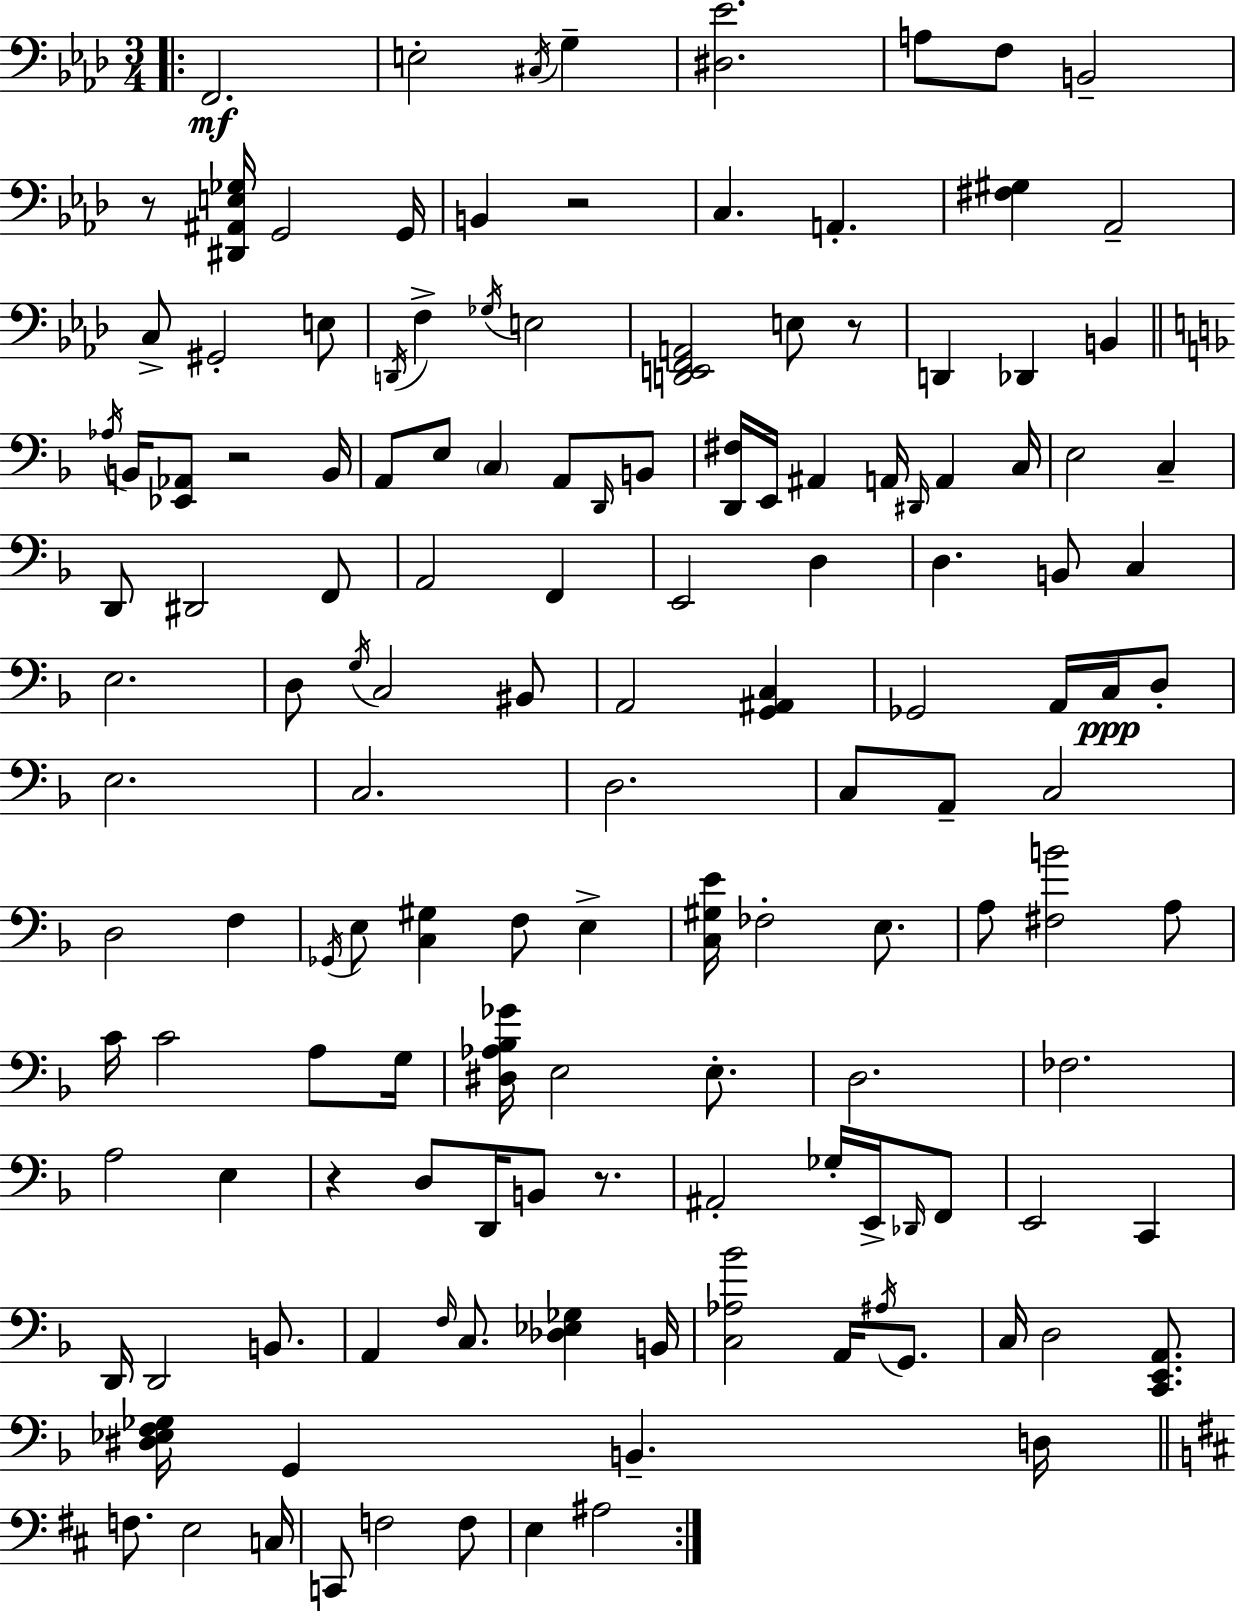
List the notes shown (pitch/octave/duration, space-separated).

F2/h. E3/h {C#3/s} G3/q [D#3,Eb4]/h. A3/e F3/e B2/h R/e [D#2,A#2,E3,Gb3]/s G2/h G2/s B2/q R/h C3/q. A2/q. [F#3,G#3]/q Ab2/h C3/e G#2/h E3/e {D2/s} F3/q {Gb3/s} E3/h [D2,E2,F2,A2]/h E3/e R/e D2/q Db2/q B2/q {Ab3/s} B2/s [Eb2,Ab2]/e R/h B2/s A2/e E3/e C3/q A2/e {D2/s} B2/e [D2,F#3]/s E2/s A#2/q A2/s {D#2/s} A2/q C3/s E3/h C3/q D2/e D#2/h F2/e A2/h F2/q E2/h D3/q D3/q. B2/e C3/q E3/h. D3/e {G3/s} C3/h B#2/e A2/h [G2,A#2,C3]/q Gb2/h A2/s C3/s D3/e E3/h. C3/h. D3/h. C3/e A2/e C3/h D3/h F3/q {Gb2/s} E3/e [C3,G#3]/q F3/e E3/q [C3,G#3,E4]/s Fb3/h E3/e. A3/e [F#3,B4]/h A3/e C4/s C4/h A3/e G3/s [D#3,Ab3,Bb3,Gb4]/s E3/h E3/e. D3/h. Fb3/h. A3/h E3/q R/q D3/e D2/s B2/e R/e. A#2/h Gb3/s E2/s {Db2/s} F2/e E2/h C2/q D2/s D2/h B2/e. A2/q {F3/s} C3/e. [Db3,Eb3,Gb3]/q B2/s [C3,Ab3,Bb4]/h A2/s {A#3/s} G2/e. C3/s D3/h [C2,E2,A2]/e. [D#3,Eb3,F3,Gb3]/s G2/q B2/q. D3/s F3/e. E3/h C3/s C2/e F3/h F3/e E3/q A#3/h